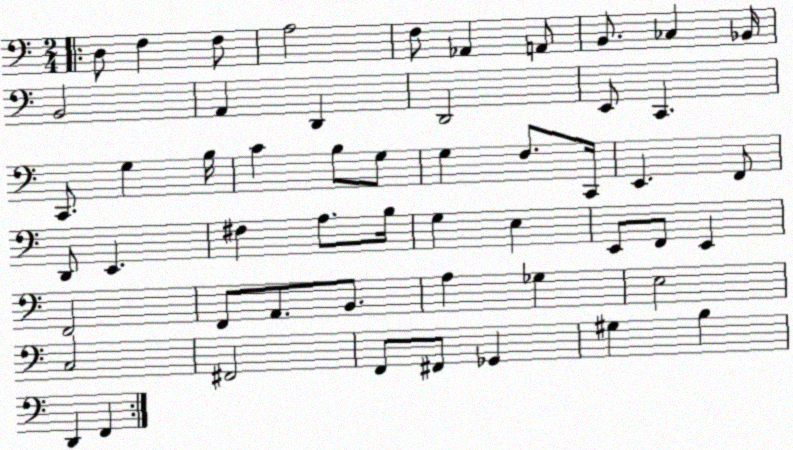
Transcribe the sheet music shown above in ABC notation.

X:1
T:
M:2/4
L:1/8
K:C clef=bass
|: D, F,2 F, | A,4 | F, _A,,2 =A,, | B,,3/2 _C,2 _B,,/2 |
B,,4 | A,,2 D,,2 | D,,4 | E,, C,,3 |
C,,3/2 G,2 B,/2 | C2 B, G, | G,2 F,3/2 C,,/2 | E,,3 F,, |
D,, E,,3 | ^F,2 A,3/2 B,/2 | G,2 E,2 | E,, F,, E,,2 |
F,,4 | F,, A,,3/2 B,,3/2 | A,2 _G,2 | E,4 |
C,4 | ^F,,4 | F,, ^F,, _G,,2 | ^G,2 B,2 |
D,,2 F,,2 :|